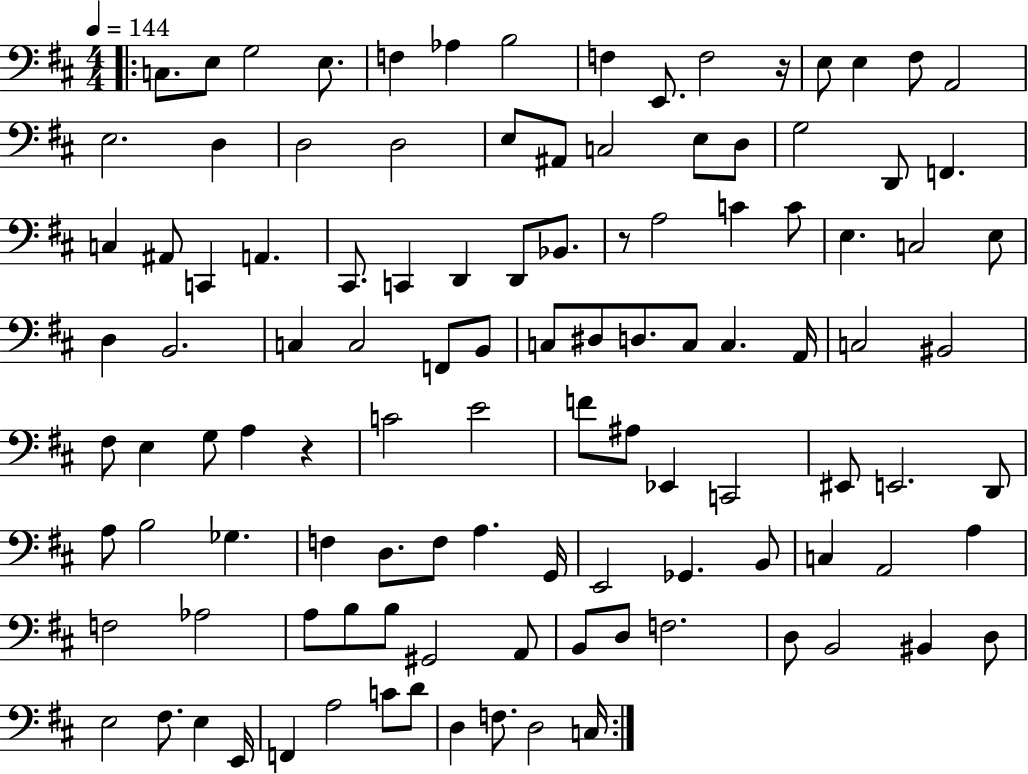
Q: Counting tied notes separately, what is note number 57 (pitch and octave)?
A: E3